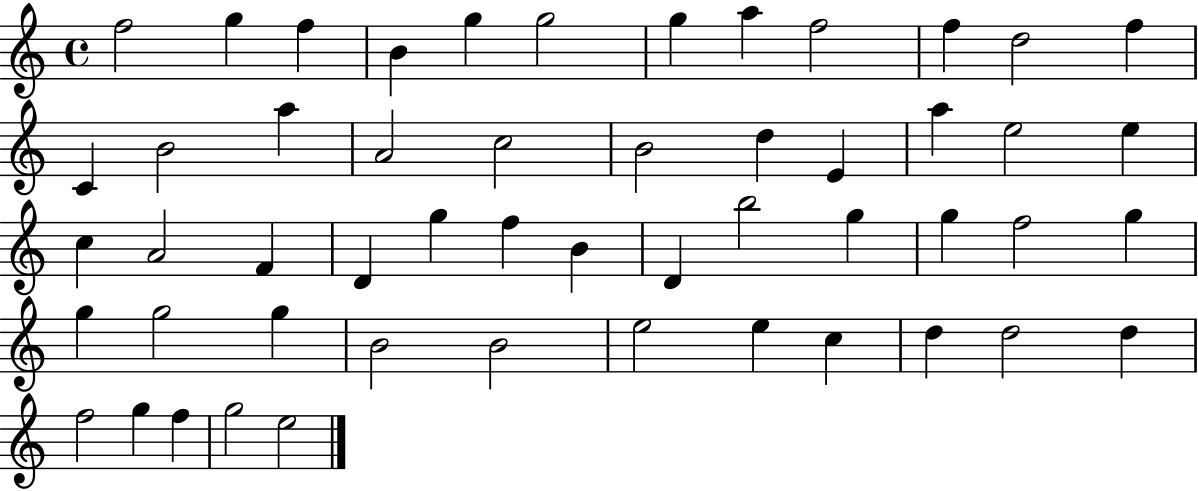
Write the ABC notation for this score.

X:1
T:
M:C
L:1/8
K:C
f4 g2 f2 | B2 g2 g4 | g2 a2 f4 | f2 d4 f2 |
C2 B4 a2 | A4 c4 | B4 d2 E2 | a2 e4 e2 |
c2 A4 F2 | D2 g2 f2 B2 | D2 b4 g2 | g2 f4 g2 |
g2 g4 g2 | B4 B4 | e4 e2 c2 | d2 d4 d2 |
f4 g2 f2 | g4 e4 |]